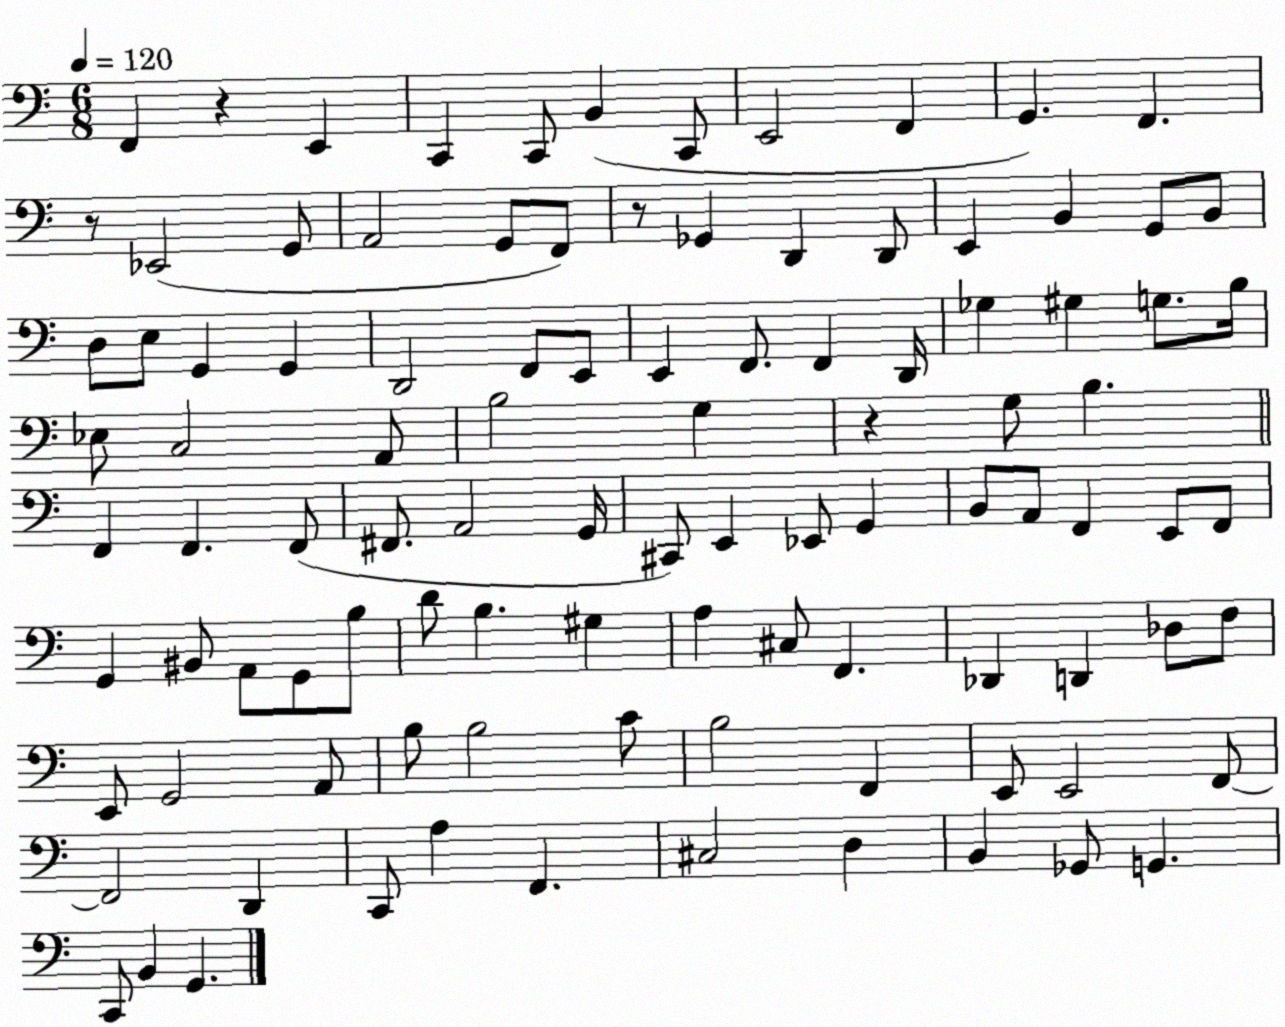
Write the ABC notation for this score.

X:1
T:
M:6/8
L:1/8
Q:1/4=120
K:C clef=bass
F,,2 z2 E,,2 | C,,2 C,, (B,,2 C,, | E,,4 F,,2 | G,,3) F,,3 |
z (_E,,4 G,, | A,,4 G,, F,,) | z _G,,2 D,,2 D,, | E,,2 B,,2 G,, B,, |
D, E, G,,2 G,,2 | D,,4 F,, E,, | E,,2 F,,3/2 F,,2 D,,/2 | _G,2 ^G,2 =G,3/2 B,/2 |
_E, C,4 A,, | B,4 G,2 | z2 G, B,3 ||
K:C clef=bass
F,,2 F,,3 (F,, | ^F,,3/2 A,,4 G,,/2 | ^C,,) E,,2 _E,, G,,2 | B,, A,, F,,2 E,, F,, |
G,,2 ^B,, A,, G,, =B, | D B,3 ^G,2 | A,2 ^C, F,,3 | _D,,2 =D,,2 _D, F, |
E,, G,,4 A,, | B, B,4 C | B,4 F,,2 | E,, E,,4 F,,- |
F,,4 D,,2 | C,, A,2 F,,3 | ^C,4 D,2 | B,,2 _G,, =G,,3 |
C,, B,,2 G,,3 |]